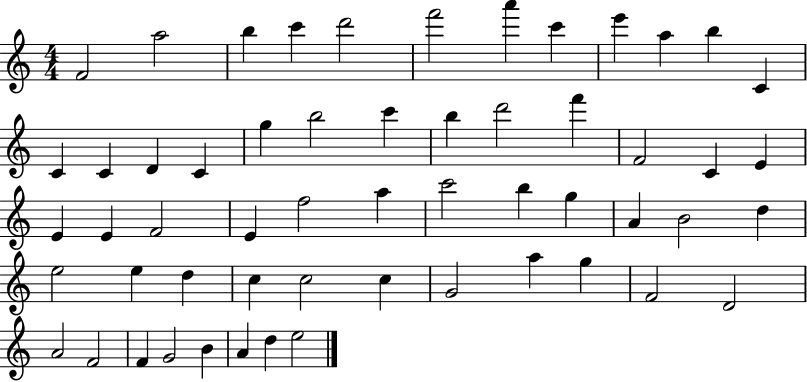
{
  \clef treble
  \numericTimeSignature
  \time 4/4
  \key c \major
  f'2 a''2 | b''4 c'''4 d'''2 | f'''2 a'''4 c'''4 | e'''4 a''4 b''4 c'4 | \break c'4 c'4 d'4 c'4 | g''4 b''2 c'''4 | b''4 d'''2 f'''4 | f'2 c'4 e'4 | \break e'4 e'4 f'2 | e'4 f''2 a''4 | c'''2 b''4 g''4 | a'4 b'2 d''4 | \break e''2 e''4 d''4 | c''4 c''2 c''4 | g'2 a''4 g''4 | f'2 d'2 | \break a'2 f'2 | f'4 g'2 b'4 | a'4 d''4 e''2 | \bar "|."
}